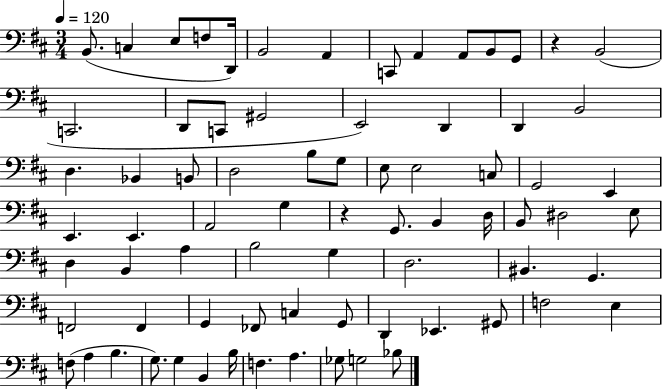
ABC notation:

X:1
T:
M:3/4
L:1/8
Q:1/4=120
K:D clef=bass
(B,,3/2 =C,2 E, =F, D,,/2) | B,,4 A,,2 | =C,, A,,2 A,, B,, G,, | z2 (B,,4 |
=C,,6 | D,, =C,, ^G,,4 | E,,4) D,,2 | D,,2 B,,4 |
D,3 _B,,2 =B,, | D,4 B, G, | E, E,4 =C, | G,,4 E,,2 |
E,,3 E,,3 | A,,4 G,2 | z2 G,,3/2 B,,2 D,/2 | B,, ^D,4 E, |
D,2 B,,2 A,2 | B,4 G,2 | D,6 | ^B,,3 G,,3 |
=F,,4 =F,,2 | G,,2 _F,, =C,2 G,, | D,,2 _E,,3 ^G,, | =F,4 E,2 |
(=F, A,2 B,3 | G,3/2) G,2 B,,2 B,/2 | =F,3 A,3 | _G, =G,4 _B, |]